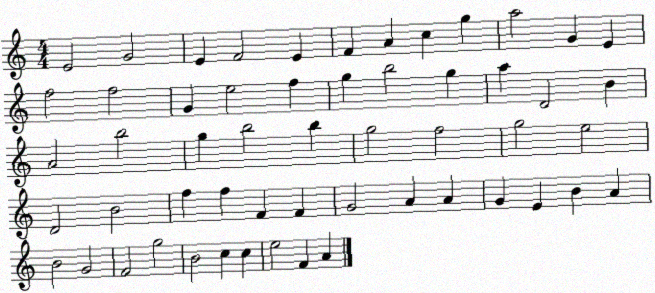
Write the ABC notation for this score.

X:1
T:
M:4/4
L:1/8
K:C
E4 G4 | E2 F4 E2 | F2 A2 c2 g2 | a4 G2 E2 |
f4 f4 | G2 e4 f2 | g2 b4 g2 | a2 D4 B2 |
A4 b4 | g2 b4 b2 | g4 f4 | g4 e4 |
D4 B4 | f2 f2 F2 F2 | G4 A2 A2 | G2 E2 B2 A2 |
B4 G4 | F4 g4 | B4 c2 c2 | e4 F2 A2 |]